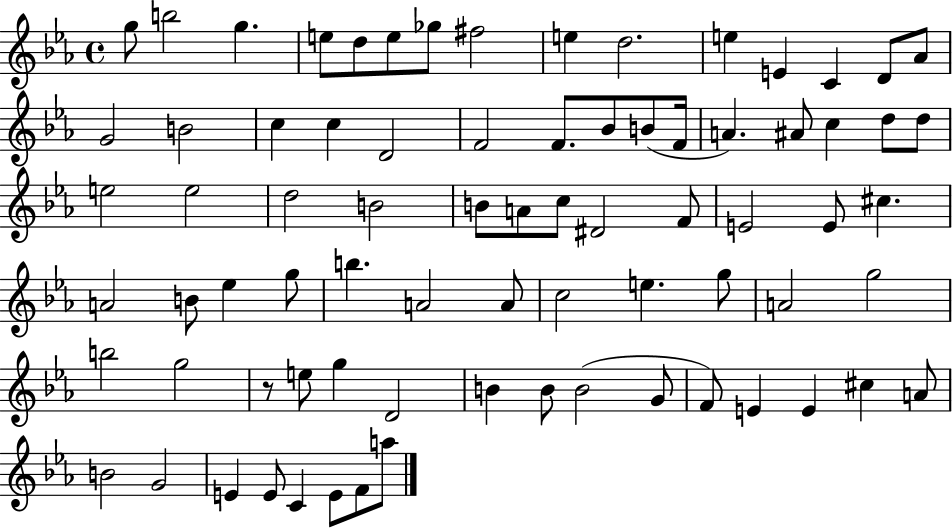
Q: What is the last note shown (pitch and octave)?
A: A5